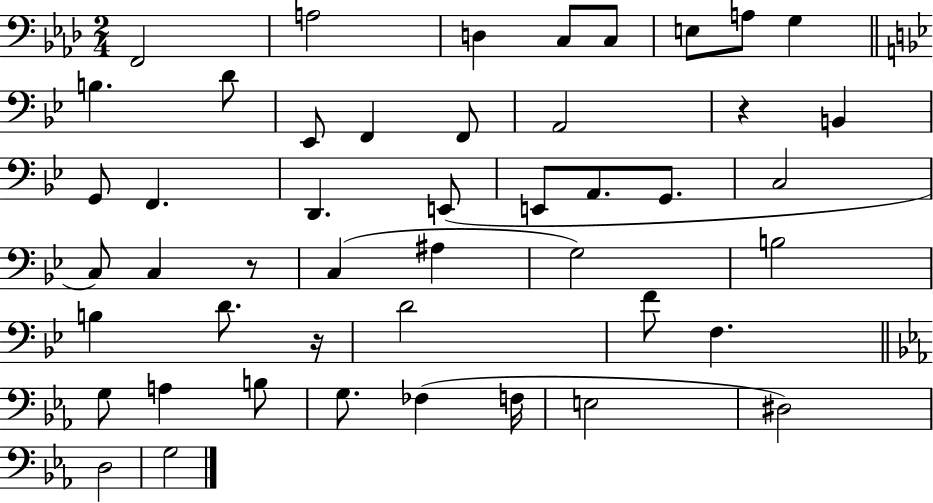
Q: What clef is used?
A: bass